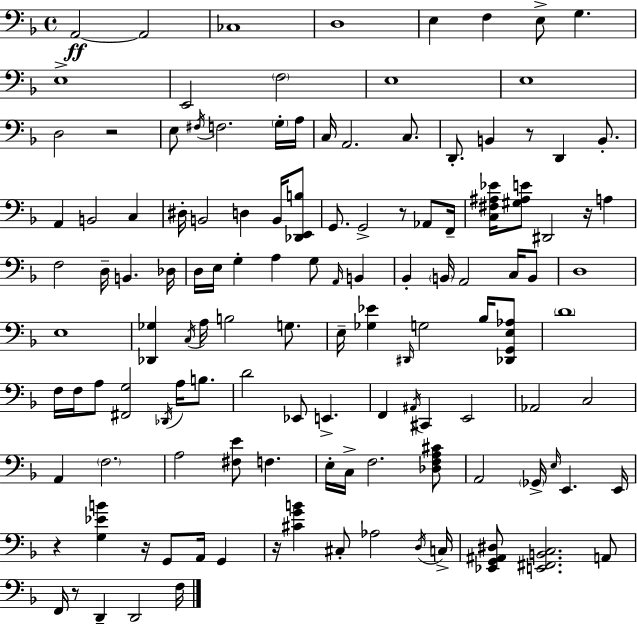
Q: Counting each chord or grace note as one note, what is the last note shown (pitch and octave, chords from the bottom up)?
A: F3